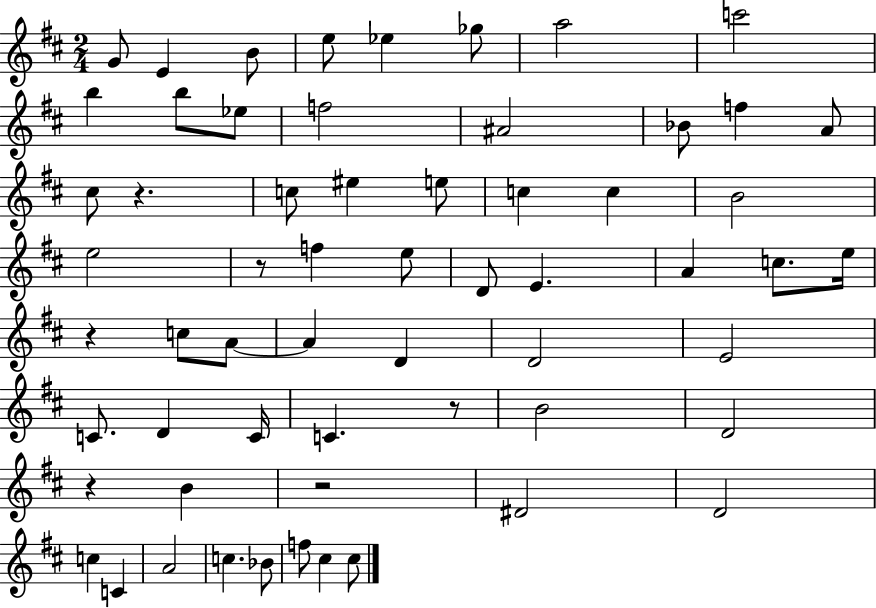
X:1
T:
M:2/4
L:1/8
K:D
G E2 B | e _e2 _g | a4 | =c'4 |
b2 b _e | =f4 | ^A4 | _B =f2 A |
c z3 | =c ^e2 =e | =c2 =c2 | B4 |
e4 | z =f2 e | D E3 | A2 =c3/2 e/2 |
z2 =c A- | A2 D2 | D4 | E4 |
=C3/2 D2 =C/2 | =C3 z | B4 | D4 |
z2 B2 | z4 | ^D4 | D4 |
=c2 =C2 | A4 | =c3 _B | =f c2 c |]